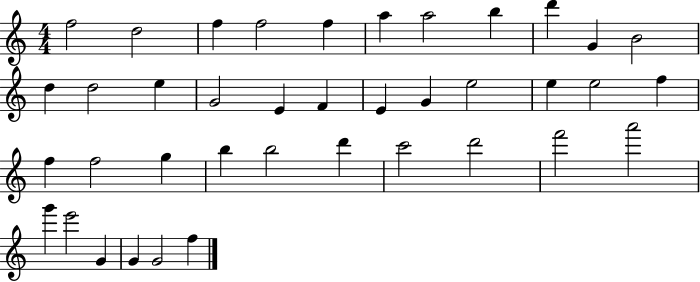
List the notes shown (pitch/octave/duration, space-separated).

F5/h D5/h F5/q F5/h F5/q A5/q A5/h B5/q D6/q G4/q B4/h D5/q D5/h E5/q G4/h E4/q F4/q E4/q G4/q E5/h E5/q E5/h F5/q F5/q F5/h G5/q B5/q B5/h D6/q C6/h D6/h F6/h A6/h G6/q E6/h G4/q G4/q G4/h F5/q